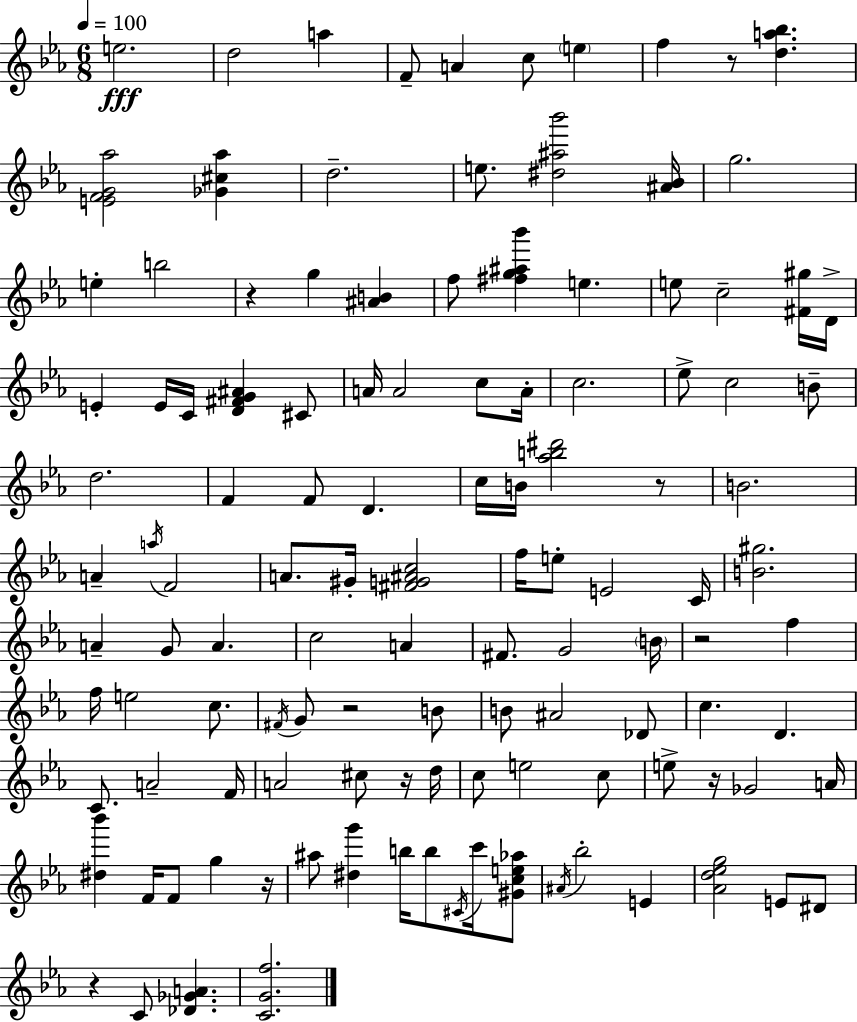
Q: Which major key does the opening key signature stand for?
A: Eb major